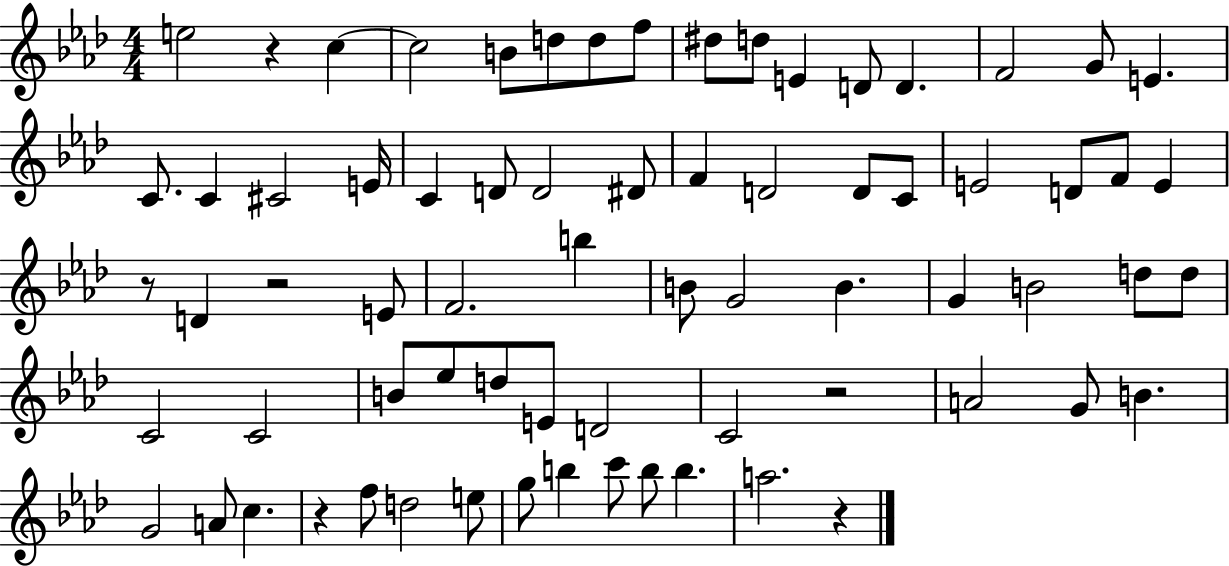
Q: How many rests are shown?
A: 6